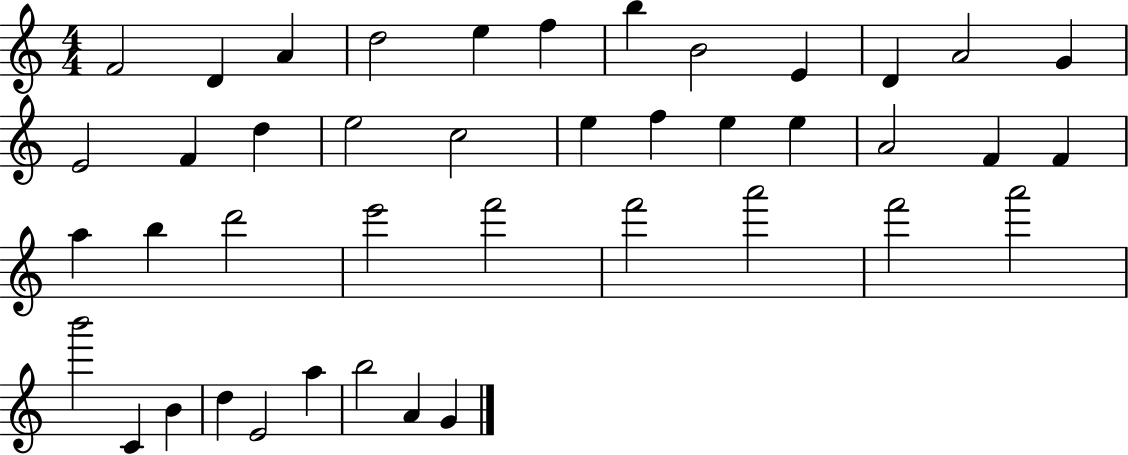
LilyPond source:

{
  \clef treble
  \numericTimeSignature
  \time 4/4
  \key c \major
  f'2 d'4 a'4 | d''2 e''4 f''4 | b''4 b'2 e'4 | d'4 a'2 g'4 | \break e'2 f'4 d''4 | e''2 c''2 | e''4 f''4 e''4 e''4 | a'2 f'4 f'4 | \break a''4 b''4 d'''2 | e'''2 f'''2 | f'''2 a'''2 | f'''2 a'''2 | \break b'''2 c'4 b'4 | d''4 e'2 a''4 | b''2 a'4 g'4 | \bar "|."
}